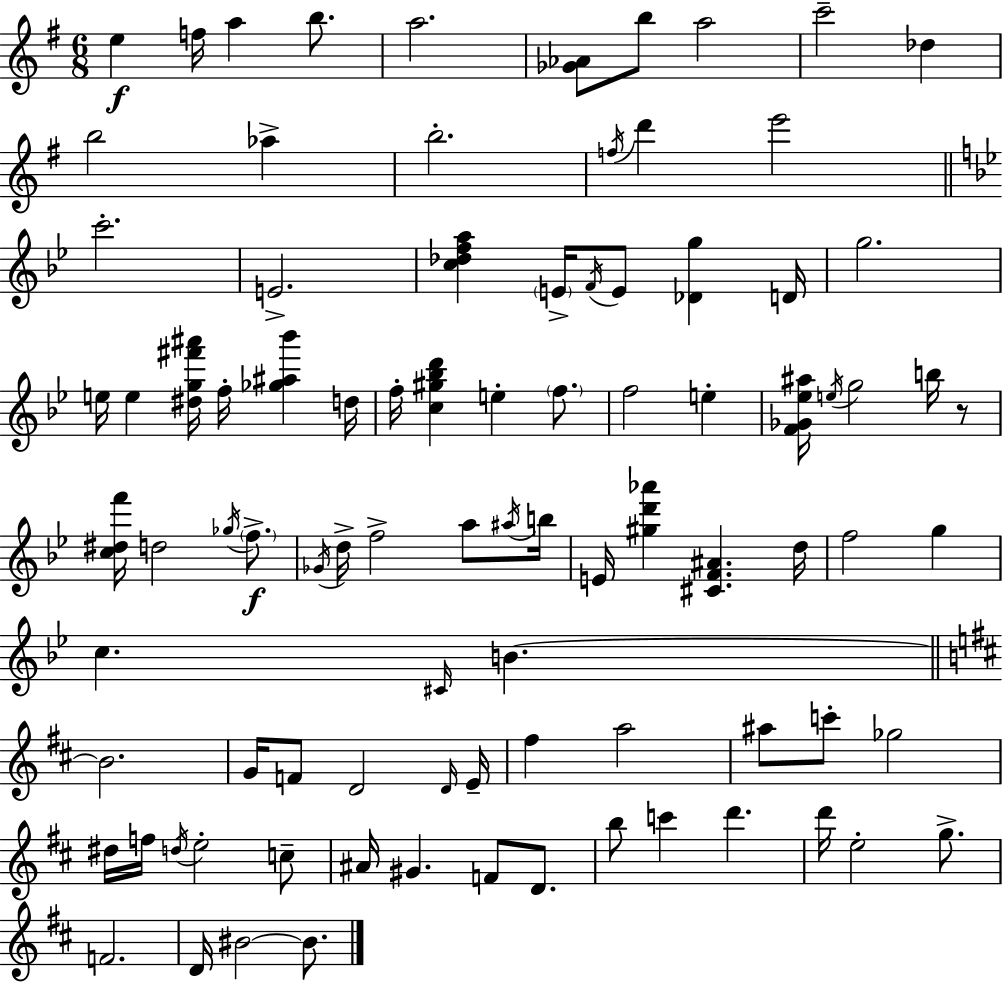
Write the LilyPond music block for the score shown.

{
  \clef treble
  \numericTimeSignature
  \time 6/8
  \key g \major
  e''4\f f''16 a''4 b''8. | a''2. | <ges' aes'>8 b''8 a''2 | c'''2-- des''4 | \break b''2 aes''4-> | b''2.-. | \acciaccatura { f''16 } d'''4 e'''2 | \bar "||" \break \key bes \major c'''2.-. | e'2.-> | <c'' des'' f'' a''>4 \parenthesize e'16-> \acciaccatura { f'16 } e'8 <des' g''>4 d'16 | g''2. | \break e''16 e''4 <dis'' g'' fis''' ais'''>16 f''16-. <ges'' ais'' bes'''>4 d''16 | f''16-. <c'' gis'' bes'' d'''>4 e''4-. \parenthesize f''8. | f''2 e''4-. | <f' ges' ees'' ais''>16 \acciaccatura { e''16 } g''2 b''16 r8 | \break <c'' dis'' f'''>16 d''2 \acciaccatura { ges''16 } \parenthesize f''8.->\f | \acciaccatura { ges'16 } d''16-> f''2-> a''8 \acciaccatura { ais''16 } b''16 | e'16 <gis'' d''' aes'''>4 <cis' f' ais'>4. d''16 | f''2 g''4 | \break c''4. \grace { cis'16 } b'4.~ | \bar "||" \break \key d \major b'2. | g'16 f'8 d'2 \grace { d'16 } e'16-- | fis''4 a''2 | ais''8 c'''8-. ges''2 | \break dis''16 f''16 \acciaccatura { d''16 } e''2-. c''8-- | ais'16 gis'4. f'8 d'8. | b''8 c'''4 d'''4. | d'''16 e''2-. g''8.-> | \break f'2. | d'16 bis'2~ bis'8. | \bar "|."
}